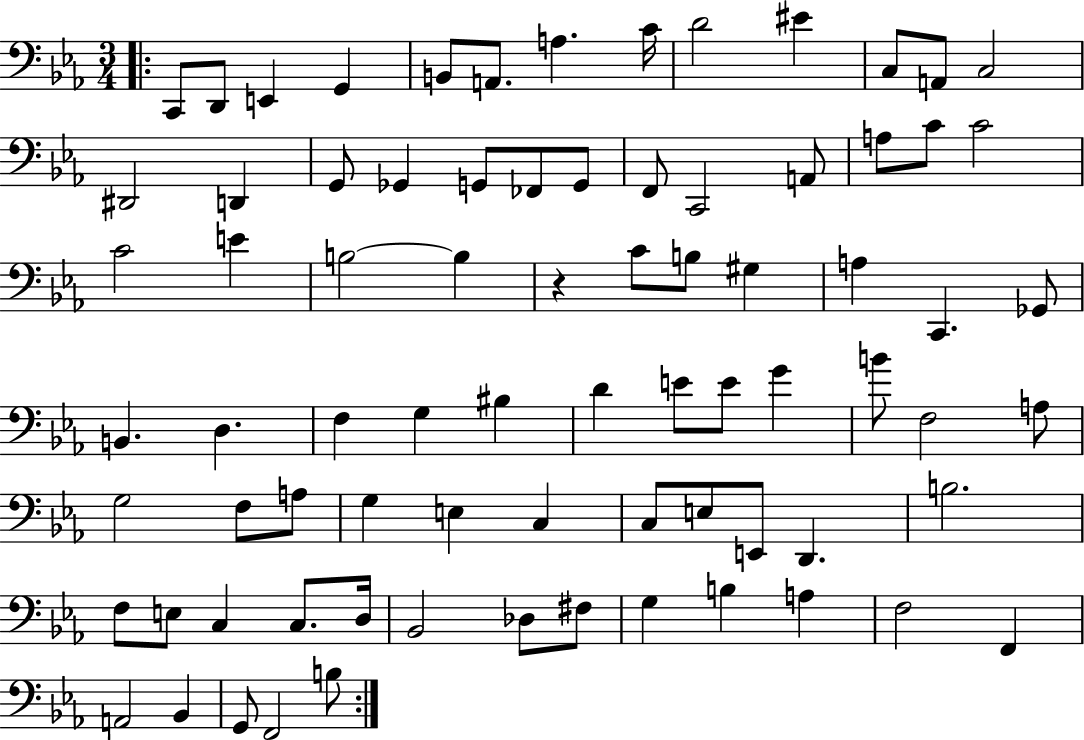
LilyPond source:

{
  \clef bass
  \numericTimeSignature
  \time 3/4
  \key ees \major
  \repeat volta 2 { \bar ".|:" c,8 d,8 e,4 g,4 | b,8 a,8. a4. c'16 | d'2 eis'4 | c8 a,8 c2 | \break dis,2 d,4 | g,8 ges,4 g,8 fes,8 g,8 | f,8 c,2 a,8 | a8 c'8 c'2 | \break c'2 e'4 | b2~ b4 | r4 c'8 b8 gis4 | a4 c,4. ges,8 | \break b,4. d4. | f4 g4 bis4 | d'4 e'8 e'8 g'4 | b'8 f2 a8 | \break g2 f8 a8 | g4 e4 c4 | c8 e8 e,8 d,4. | b2. | \break f8 e8 c4 c8. d16 | bes,2 des8 fis8 | g4 b4 a4 | f2 f,4 | \break a,2 bes,4 | g,8 f,2 b8 | }
}